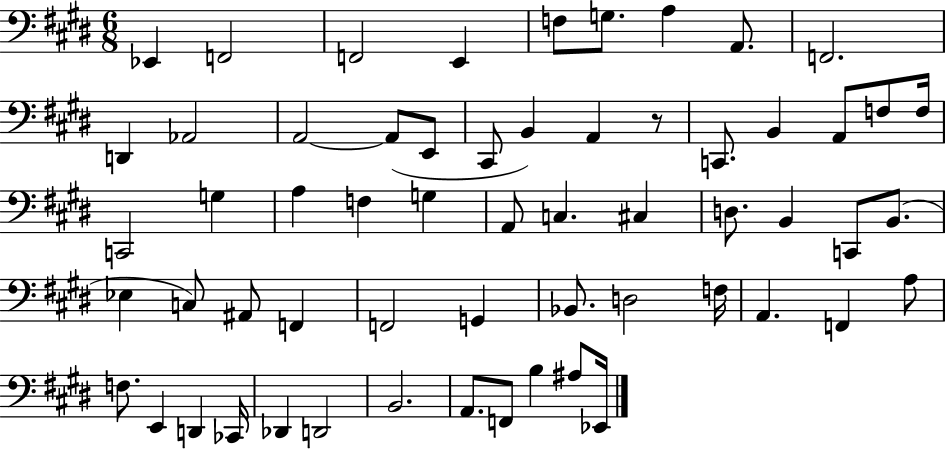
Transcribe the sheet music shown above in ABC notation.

X:1
T:
M:6/8
L:1/8
K:E clef=bass
_E,,2 =F,,4 | =F,,4 E,,2 | =F, =G,3/2 A,2 A,,3/2 | =F,,6 |
=D,,2 _A,,4 | A,,4- (A,, E,, | C,, B,,2) A,,2 z | =C,,3/2 B,,2 A,, =F, =F,/2 |
=C,,4 =G,2 | A,2 =F,2 =G,2 | A,, =C,3 ^C,2 | =D,3/2 B,,2 =C,, (B,,3/2 |
_E,2 =C,) ^A,, =F,,2 | =F,,4 =G,,2 | _B,,3/2 =D,4 =F,/2 | A,,3 =F,,2 A, |
=F,3/2 E,,2 =D,,2 _C,,/2 | _D,,2 =D,,4 | B,,6 | A,,3/2 =F,, B,2 ^A, _E,,/2 |]